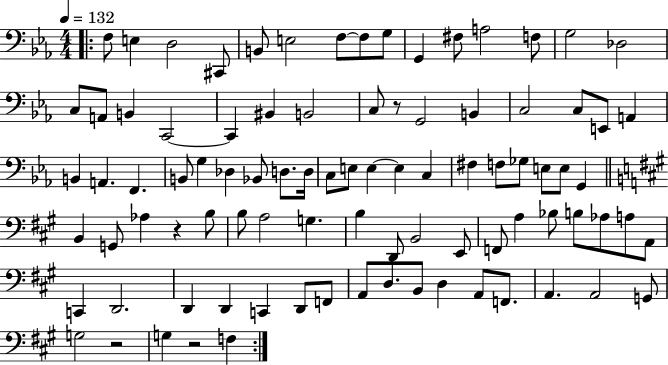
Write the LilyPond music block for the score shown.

{
  \clef bass
  \numericTimeSignature
  \time 4/4
  \key ees \major
  \tempo 4 = 132
  \repeat volta 2 { \bar ".|:" f8 e4 d2 cis,8 | b,8 e2 f8~ f8 g8 | g,4 fis8 a2 f8 | g2 des2 | \break c8 a,8 b,4 c,2~ | c,4 bis,4 b,2 | c8 r8 g,2 b,4 | c2 c8 e,8 a,4 | \break b,4 a,4. f,4. | b,8 g4 des4 bes,8 d8. d16 | c8 e8 e4~ e4 c4 | fis4 f8 ges8 e8 e8 g,4 | \break \bar "||" \break \key a \major b,4 g,8 aes4 r4 b8 | b8 a2 g4. | b4 d,8 b,2 e,8 | f,8 a4 bes8 b8 aes8 a8 a,8 | \break c,4 d,2. | d,4 d,4 c,4 d,8 f,8 | a,8 d8. b,8 d4 a,8 f,8. | a,4. a,2 g,8 | \break g2 r2 | g4 r2 f4 | }
}